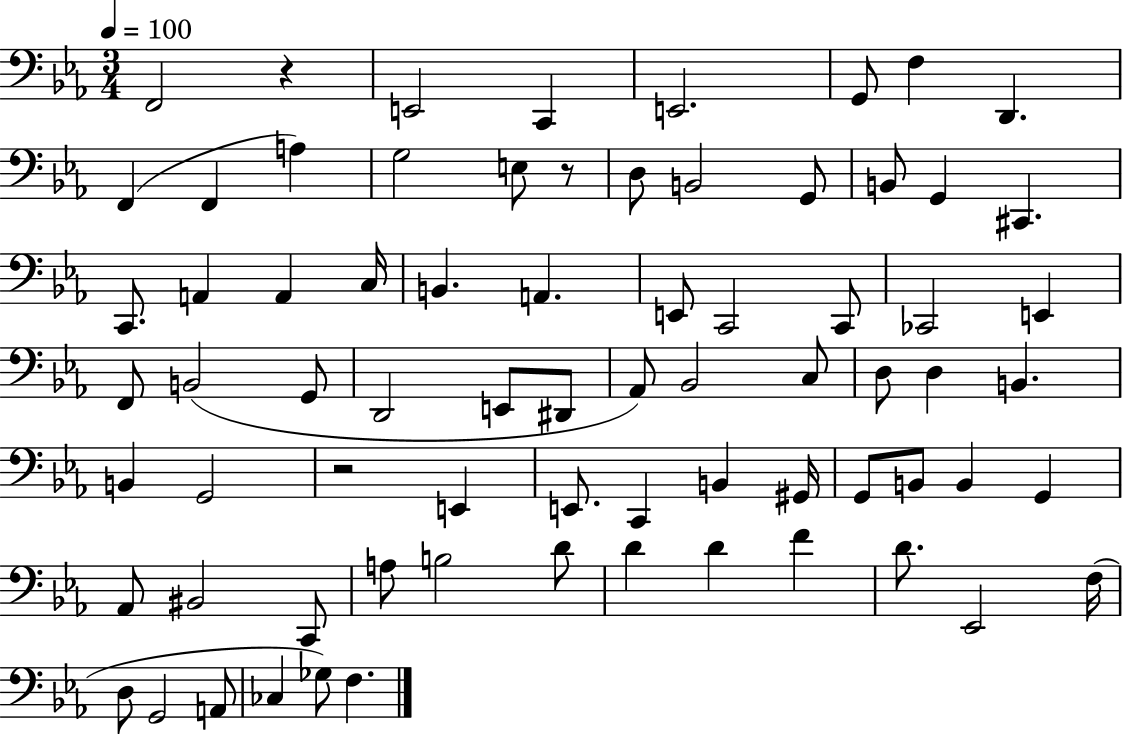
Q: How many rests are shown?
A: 3